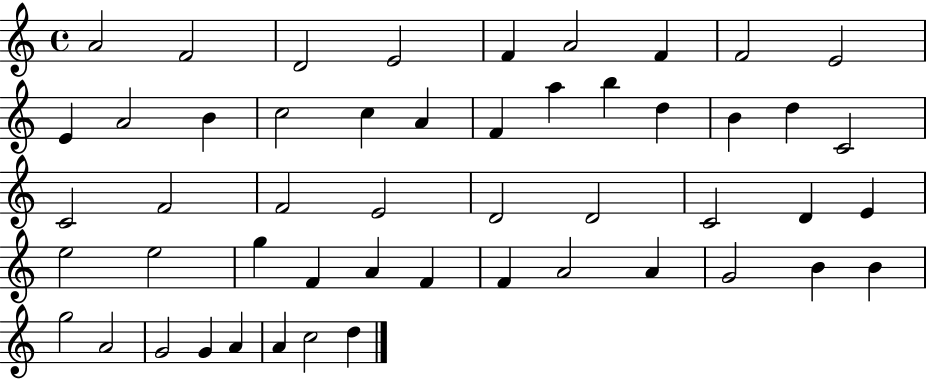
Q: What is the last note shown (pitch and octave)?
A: D5